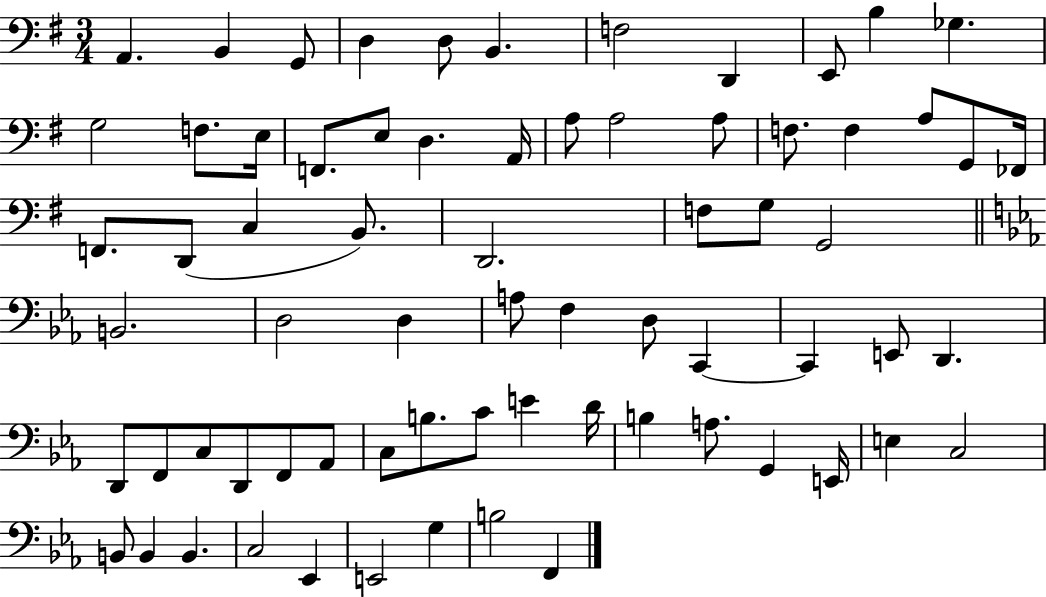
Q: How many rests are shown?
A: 0